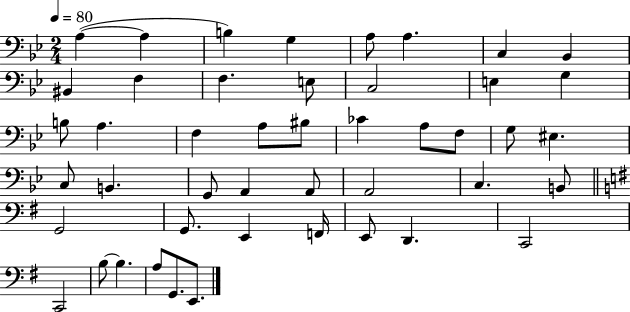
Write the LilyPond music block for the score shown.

{
  \clef bass
  \numericTimeSignature
  \time 2/4
  \key bes \major
  \tempo 4 = 80
  a4~( a4 | b4) g4 | a8 a4. | c4 bes,4 | \break bis,4 f4 | f4. e8 | c2 | e4 g4 | \break b8 a4. | f4 a8 bis8 | ces'4 a8 f8 | g8 eis4. | \break c8 b,4. | g,8 a,4 a,8 | a,2 | c4. b,8 | \break \bar "||" \break \key g \major g,2 | g,8. e,4 f,16 | e,8 d,4. | c,2 | \break c,2 | b8~ b4. | a8 g,8. e,8. | \bar "|."
}